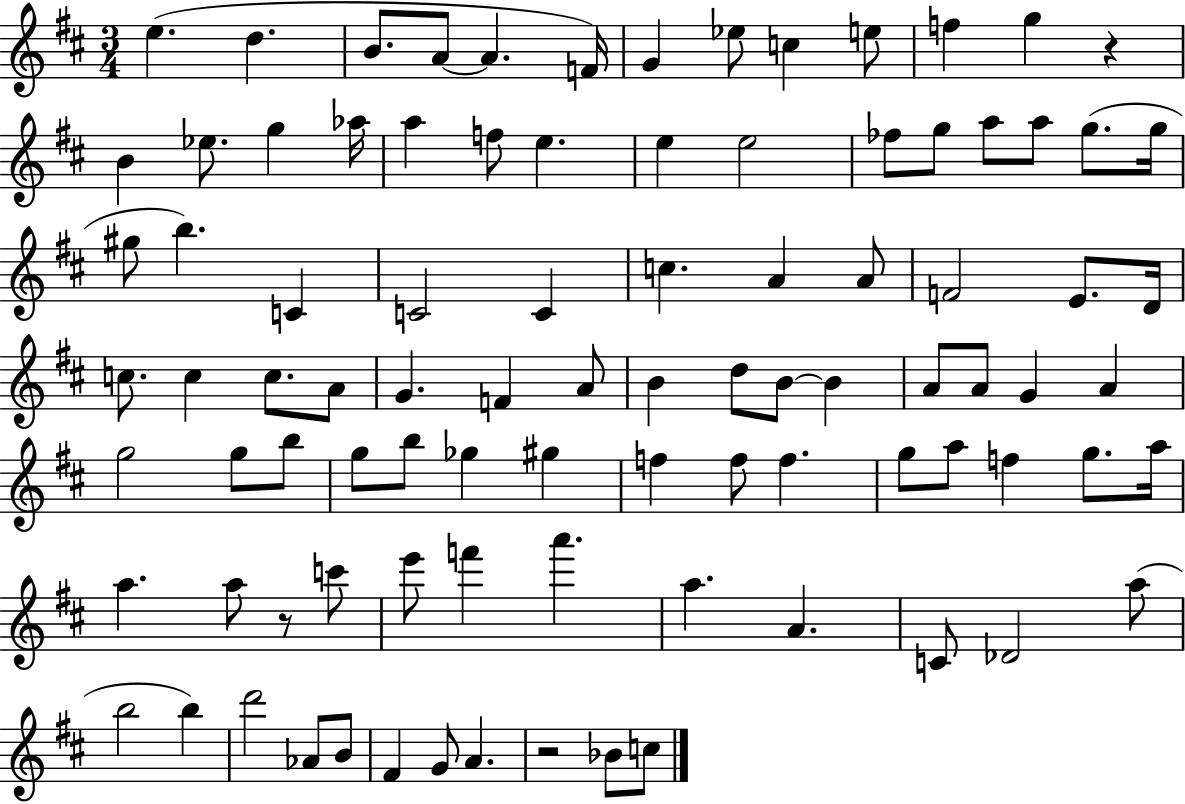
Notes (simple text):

E5/q. D5/q. B4/e. A4/e A4/q. F4/s G4/q Eb5/e C5/q E5/e F5/q G5/q R/q B4/q Eb5/e. G5/q Ab5/s A5/q F5/e E5/q. E5/q E5/h Fb5/e G5/e A5/e A5/e G5/e. G5/s G#5/e B5/q. C4/q C4/h C4/q C5/q. A4/q A4/e F4/h E4/e. D4/s C5/e. C5/q C5/e. A4/e G4/q. F4/q A4/e B4/q D5/e B4/e B4/q A4/e A4/e G4/q A4/q G5/h G5/e B5/e G5/e B5/e Gb5/q G#5/q F5/q F5/e F5/q. G5/e A5/e F5/q G5/e. A5/s A5/q. A5/e R/e C6/e E6/e F6/q A6/q. A5/q. A4/q. C4/e Db4/h A5/e B5/h B5/q D6/h Ab4/e B4/e F#4/q G4/e A4/q. R/h Bb4/e C5/e